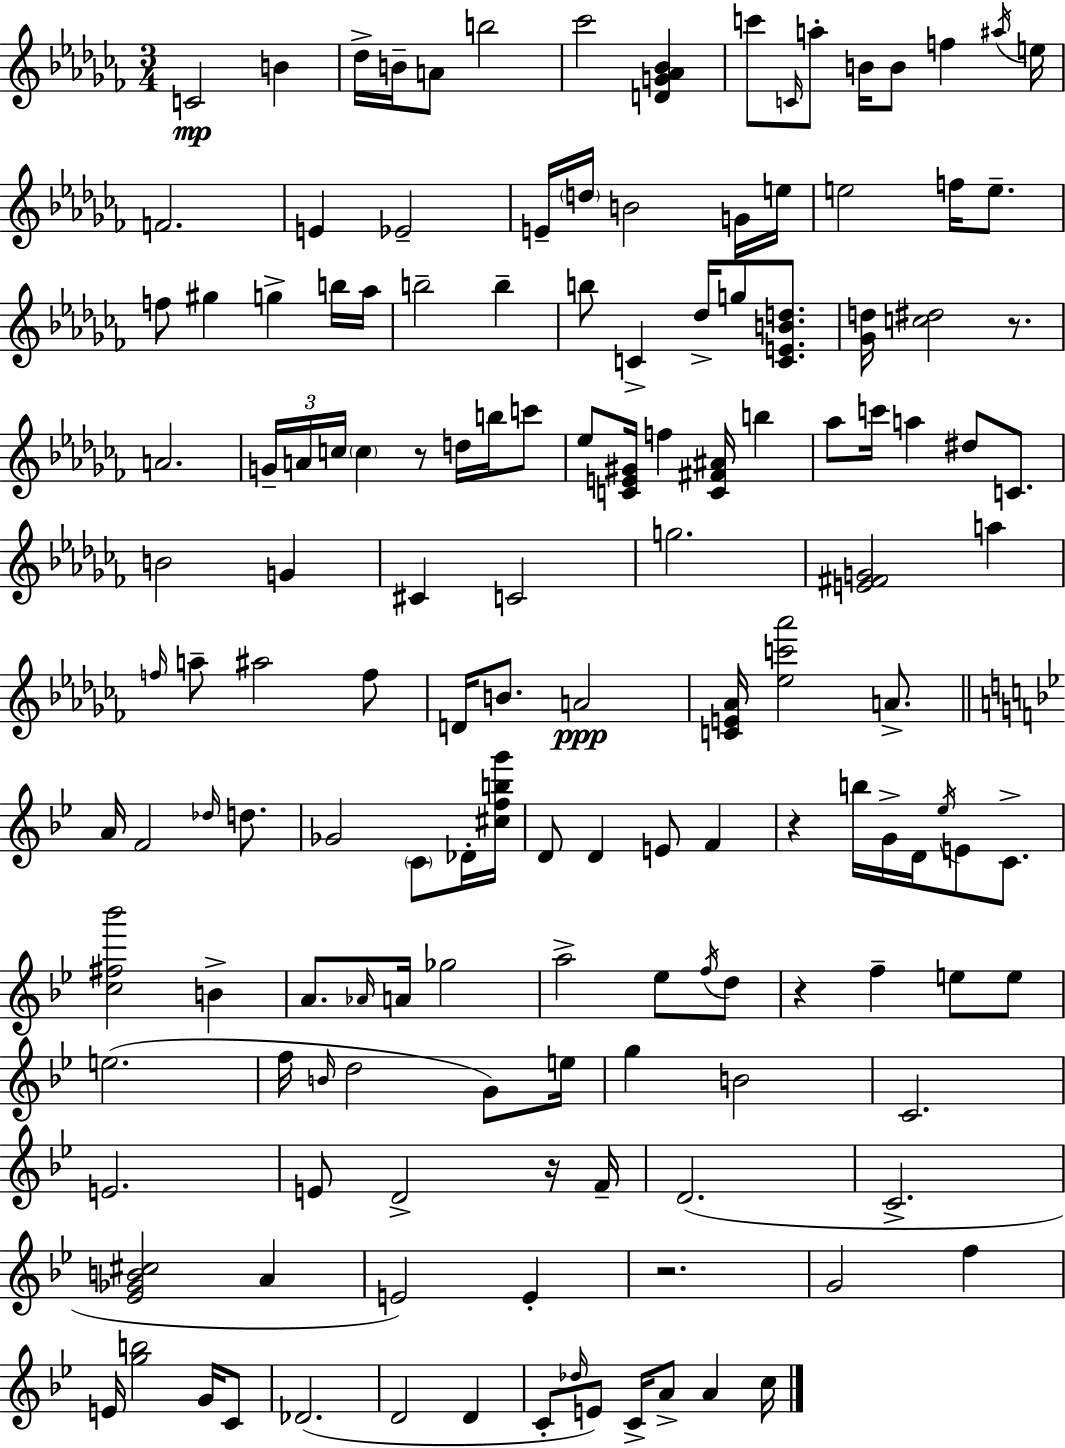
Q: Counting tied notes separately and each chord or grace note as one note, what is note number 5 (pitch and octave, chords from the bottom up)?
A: A4